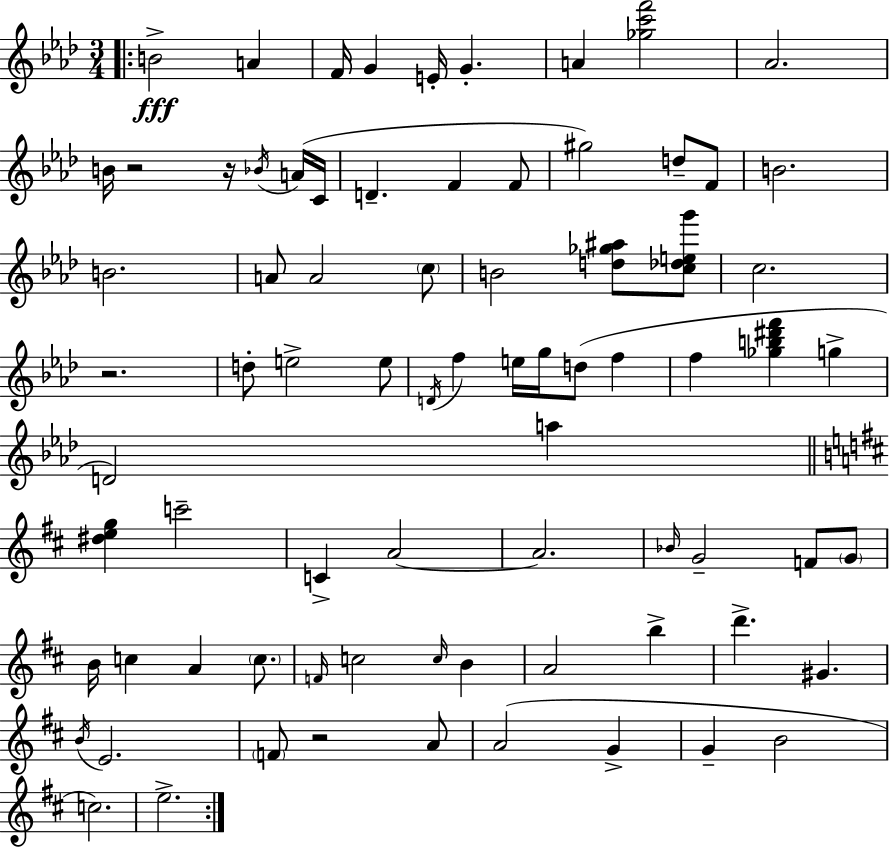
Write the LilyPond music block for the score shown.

{
  \clef treble
  \numericTimeSignature
  \time 3/4
  \key aes \major
  \repeat volta 2 { \bar ".|:" b'2->\fff a'4 | f'16 g'4 e'16-. g'4.-. | a'4 <ges'' c''' f'''>2 | aes'2. | \break b'16 r2 r16 \acciaccatura { bes'16 } a'16( c'16 | d'4.-- f'4 f'8 | gis''2) d''8-- f'8 | b'2. | \break b'2. | a'8 a'2 \parenthesize c''8 | b'2 <d'' ges'' ais''>8 <c'' des'' e'' g'''>8 | c''2. | \break r2. | d''8-. e''2-> e''8 | \acciaccatura { d'16 } f''4 e''16 g''16 d''8( f''4 | f''4 <ges'' b'' dis''' f'''>4 g''4-> | \break d'2) a''4 | \bar "||" \break \key d \major <dis'' e'' g''>4 c'''2-- | c'4-> a'2~ | a'2. | \grace { bes'16 } g'2-- f'8 \parenthesize g'8 | \break b'16 c''4 a'4 \parenthesize c''8. | \grace { f'16 } c''2 \grace { c''16 } b'4 | a'2 b''4-> | d'''4.-> gis'4. | \break \acciaccatura { b'16 } e'2. | \parenthesize f'8 r2 a'8 | a'2( g'4-> | g'4-- b'2 | \break c''2.) | e''2.-> | }
}